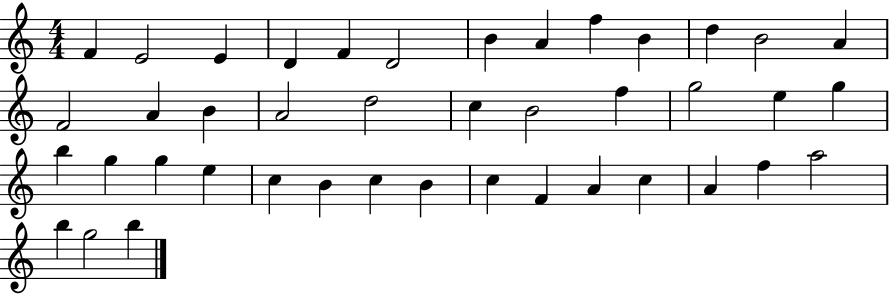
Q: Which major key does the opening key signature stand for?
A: C major